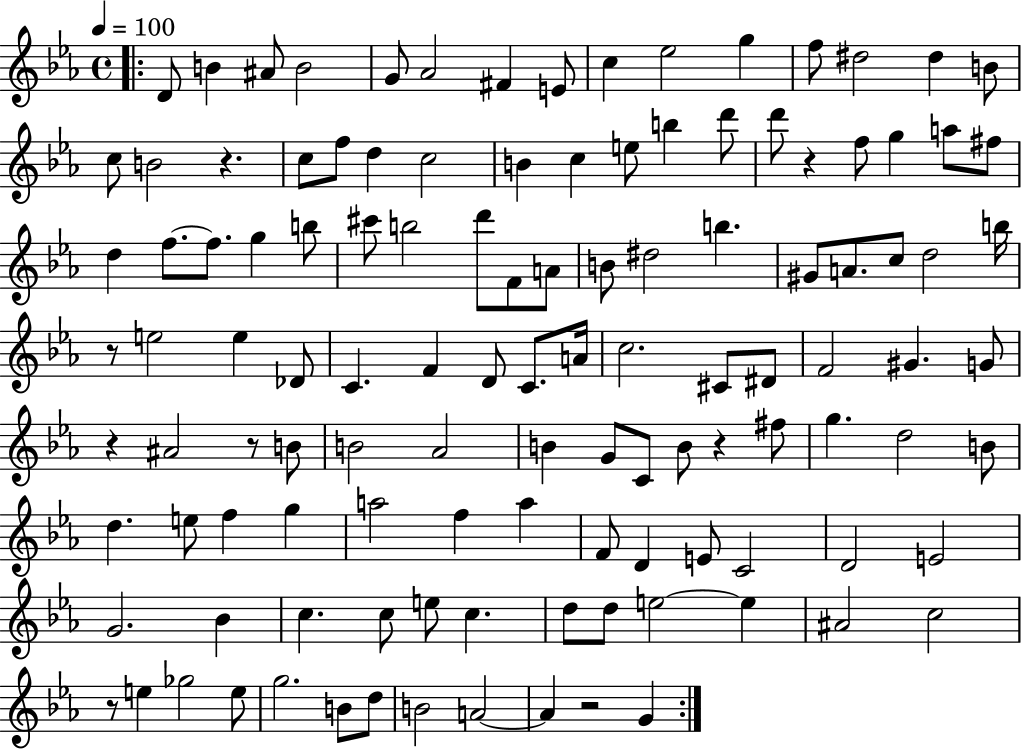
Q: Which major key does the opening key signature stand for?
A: Eb major